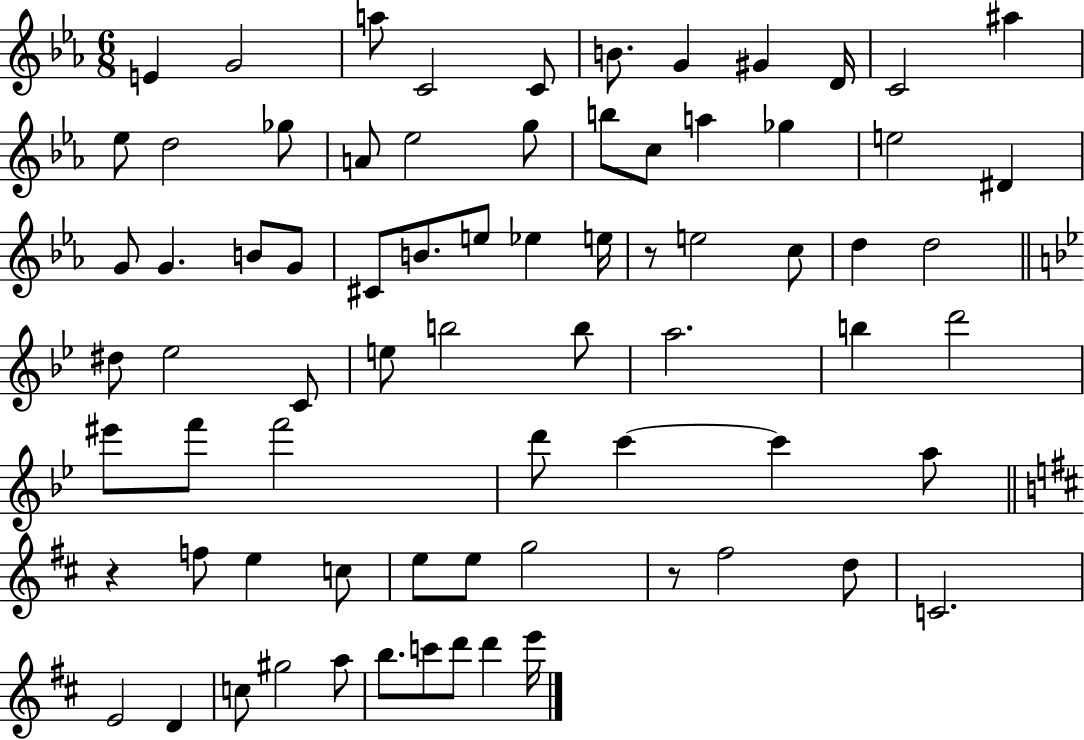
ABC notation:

X:1
T:
M:6/8
L:1/8
K:Eb
=E2 G4 | =a C4 C | =B3/2 G2 ^G2 D/2 | C4 ^a2 |
e d4 _g | =A e4 g | =b c =a2 _g2 | =e4 ^D2 |
G G3 =B G | ^C =B3/2 =e _e2 =e/2 | z =e4 c | d2 d4 ||
K:Bb
^d e4 C | =e =b4 =b | a6 | =b2 d'4 |
^e' f' f'4 | d' c'2- c'2 a ||
K:D
z2 =f e2 =c | e e g4 | z f4 d | =C6 |
E4 D2 | =c ^g4 a | b3/2 =c' d' d'2 e'/2 |]